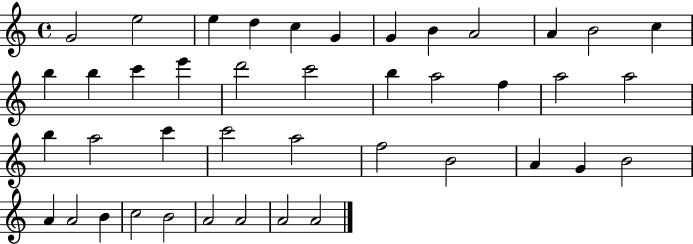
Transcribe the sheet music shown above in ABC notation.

X:1
T:
M:C
L:1/8
K:C
G4 e4 | e2 d2 c2 G2 | G2 B2 A4 | A2 B4 c2 |
b2 b2 c'2 e'2 | d'4 c'4 | b2 a4 f2 | a4 a4 |
b2 a4 c'2 | c'4 a4 | f4 B4 | A2 G2 B4 |
A2 A4 B2 | c4 B4 | A4 A4 | A4 A4 |]